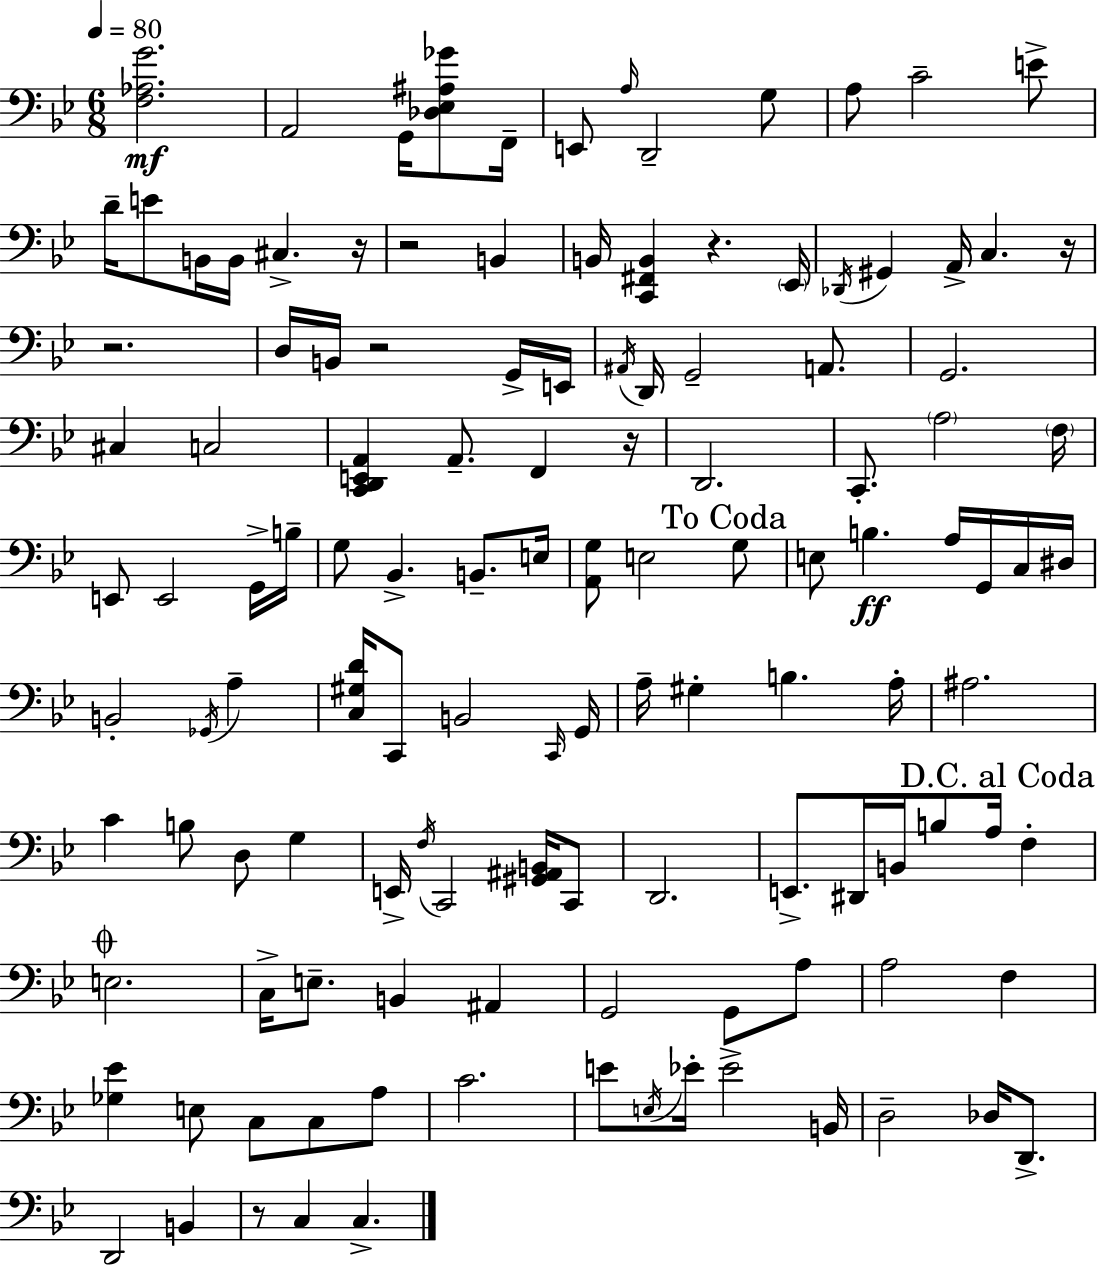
{
  \clef bass
  \numericTimeSignature
  \time 6/8
  \key g \minor
  \tempo 4 = 80
  <f aes g'>2.\mf | a,2 g,16 <des ees ais ges'>8 f,16-- | e,8 \grace { a16 } d,2-- g8 | a8 c'2-- e'8-> | \break d'16-- e'8 b,16 b,16 cis4.-> r16 | r2 b,4 | b,16 <c, fis, b,>4 r4. \parenthesize ees,16 | \acciaccatura { des,16 } gis,4 a,16-> c4. r16 | \break r2. | d16 b,16 r2 g,16-> e,16 | \acciaccatura { ais,16 } d,16 g,2-- a,8. | g,2. | \break cis4 c2 | <c, d, e, a,>4 a,8.-- f,4 r16 | d,2. | c,8.-. \parenthesize a2 \parenthesize f16 | \break e,8 e,2 g,16-> b16-- | g8 bes,4.-> b,8.-- e16 | <a, g>8 e2 g8 | \once \override Score.RehearsalMark.break-visibility = #begin-of-line-invisible \once \override Score.RehearsalMark.self-alignment-X = #RIGHT \mark "To Coda" e8 b4.\ff a16 g,16 c16 dis16 | \break b,2-. \acciaccatura { ges,16 } a4-- | <c gis d'>16 c,8 b,2 \grace { c,16 } g,16 | a16-- gis4-. b4. a16-. | ais2. | \break c'4 b8 d8 g4 | e,16-> \acciaccatura { f16 } c,2 <gis, ais, b,>16 c,8 | d,2. | e,8.-> dis,16 b,16 b8 a16 f4-. | \break \once \override Score.RehearsalMark.break-visibility = #begin-of-line-invisible \once \override Score.RehearsalMark.self-alignment-X = #RIGHT \mark "D.C. al Coda" <>^\markup { \musicglyph "scripts.coda" } e2. | c16-> e8.-- b,4 ais,4 | g,2 g,8 a8 | a2 f4 | \break <ges ees'>4 e8 c8 c8 a8 | c'2. | e'8 \acciaccatura { e16 } ees'16-. ees'2-> b,16 | d2-- des16 d,8.-> | \break d,2 b,4 | r8 c4 c4.-> | \bar "|."
}